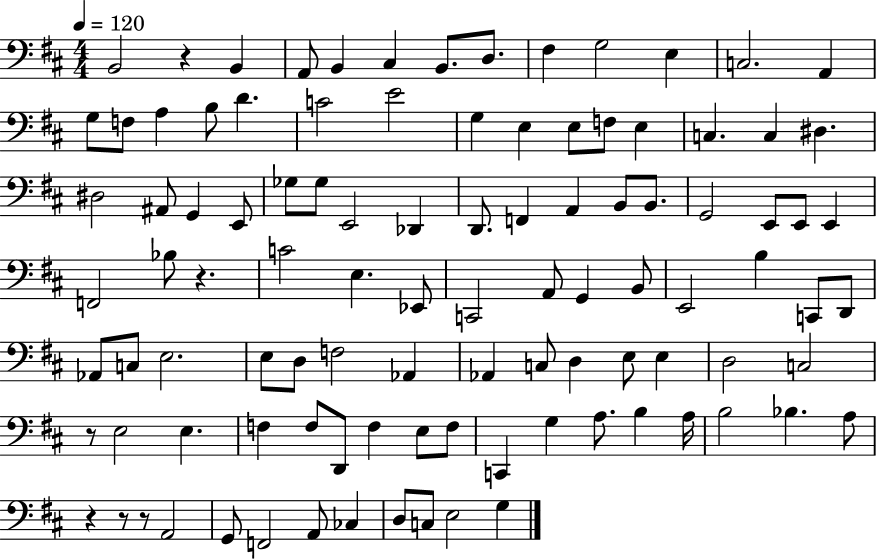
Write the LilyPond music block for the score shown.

{
  \clef bass
  \numericTimeSignature
  \time 4/4
  \key d \major
  \tempo 4 = 120
  b,2 r4 b,4 | a,8 b,4 cis4 b,8. d8. | fis4 g2 e4 | c2. a,4 | \break g8 f8 a4 b8 d'4. | c'2 e'2 | g4 e4 e8 f8 e4 | c4. c4 dis4. | \break dis2 ais,8 g,4 e,8 | ges8 ges8 e,2 des,4 | d,8. f,4 a,4 b,8 b,8. | g,2 e,8 e,8 e,4 | \break f,2 bes8 r4. | c'2 e4. ees,8 | c,2 a,8 g,4 b,8 | e,2 b4 c,8 d,8 | \break aes,8 c8 e2. | e8 d8 f2 aes,4 | aes,4 c8 d4 e8 e4 | d2 c2 | \break r8 e2 e4. | f4 f8 d,8 f4 e8 f8 | c,4 g4 a8. b4 a16 | b2 bes4. a8 | \break r4 r8 r8 a,2 | g,8 f,2 a,8 ces4 | d8 c8 e2 g4 | \bar "|."
}